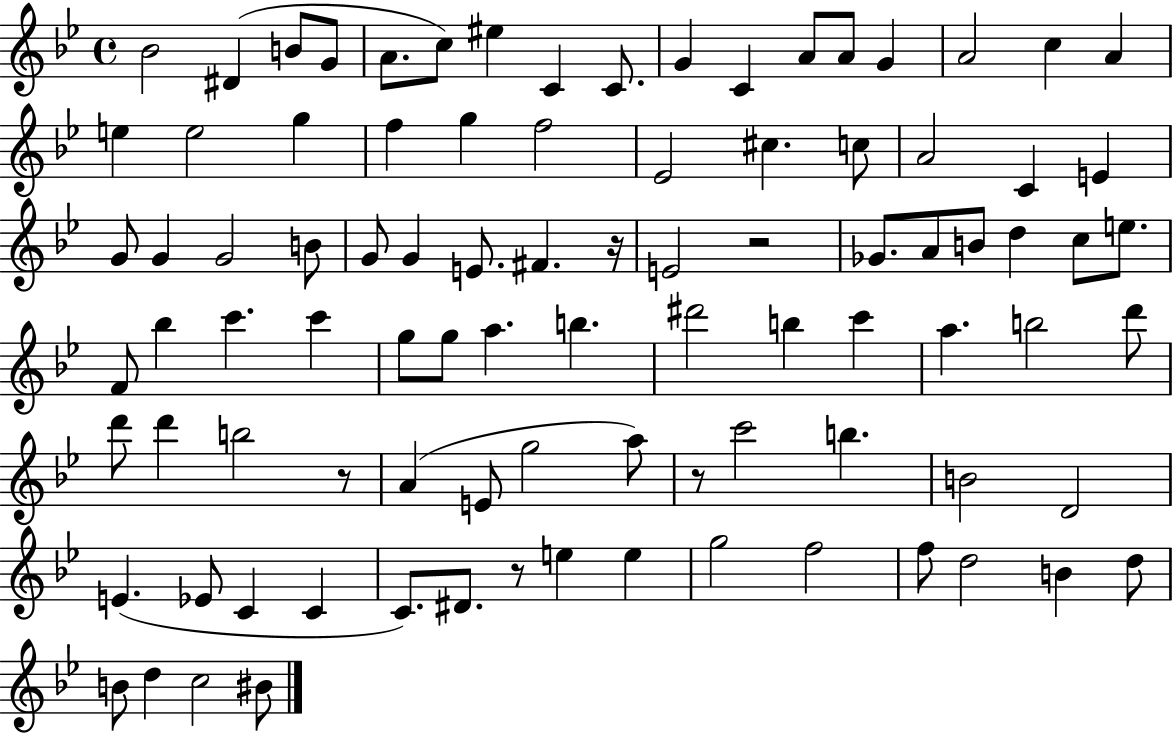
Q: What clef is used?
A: treble